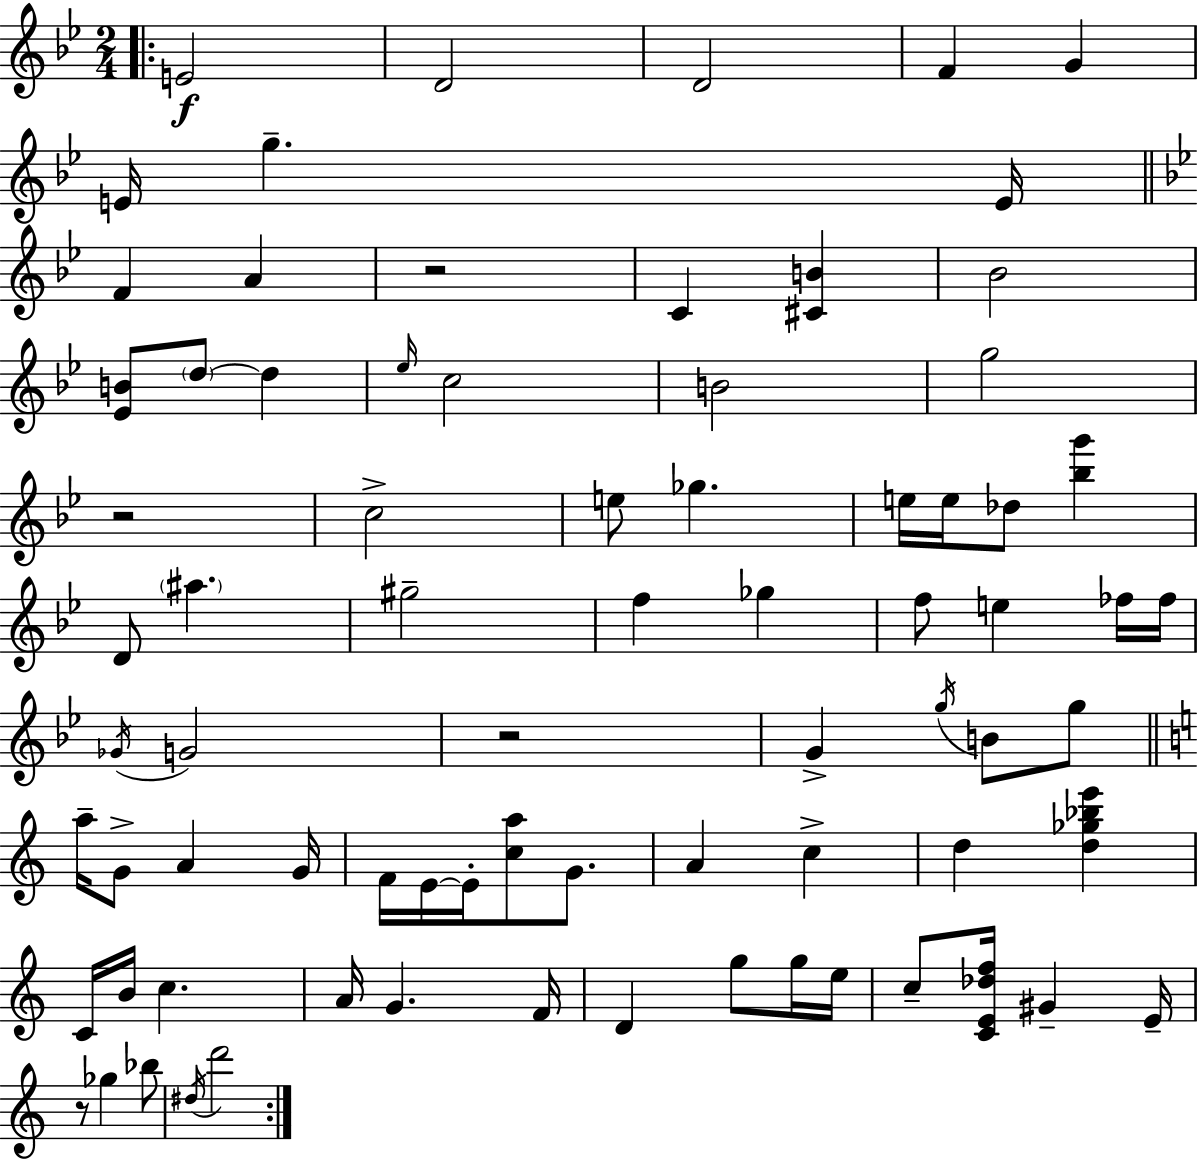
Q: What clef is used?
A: treble